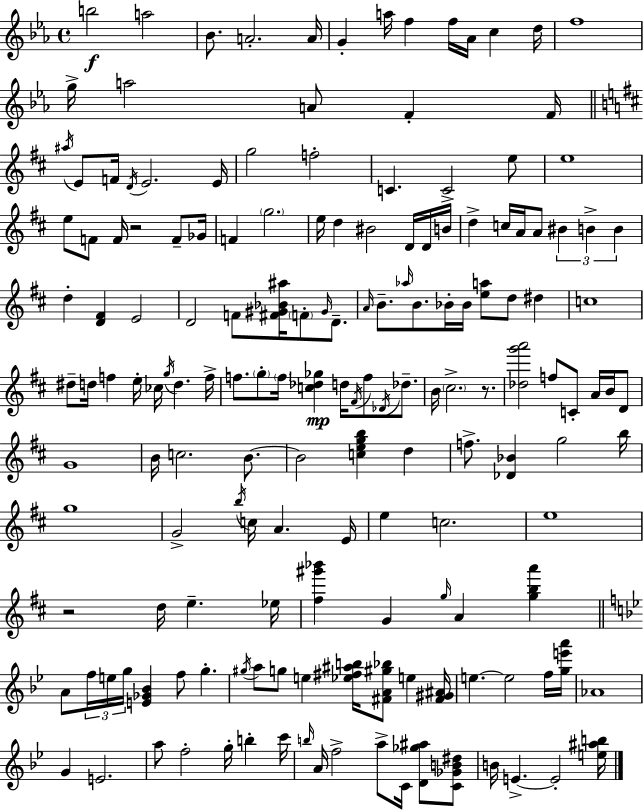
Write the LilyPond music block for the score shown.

{
  \clef treble
  \time 4/4
  \defaultTimeSignature
  \key ees \major
  b''2\f a''2 | bes'8. a'2.-. a'16 | g'4-. a''16 f''4 f''16 aes'16 c''4 d''16 | f''1 | \break g''16-> a''2 a'8 f'4-. f'16 | \bar "||" \break \key d \major \acciaccatura { ais''16 } e'8 f'16 \acciaccatura { d'16 } e'2. e'16 | g''2 f''2-. | c'4. c'2-> e''8 | e''1 | \break e''8 f'8 f'16 r2 f'8-- ges'16 | f'4 \parenthesize g''2. | e''16 d''4 bis'2 d'16 d'16 b'16 | d''4-> c''16 a'16 a'8 \tuplet 3/2 { bis'4 b'4-> b'4 } | \break d''4-. <d' fis'>4 e'2 | d'2 f'8 <fis' gis' bes' ais''>16 \parenthesize f'8-. \grace { gis'16 } d'8.-- | \grace { a'16 } b'8.-- \grace { aes''16 } b'8. bes'16-. bes'16 <e'' a''>8 d''8 dis''4 | c''1 | \break dis''8-- d''16 f''4 e''16-. ces''16 \acciaccatura { g''16 } d''4. f''16-> | f''8. \parenthesize g''8-. \parenthesize f''16 <c'' des'' ges''>4\mp d''16 \acciaccatura { fis'16 } f''8 \acciaccatura { des'16 } des''8.-- | b'16 \parenthesize cis''2.-> r8. | <des'' g''' a'''>2 f''8 c'8-. a'16 b'16 d'8 | \break g'1 | b'16 c''2. b'8.~ | b'2 <c'' e'' g'' b''>4 d''4 | f''8.-> <des' bes'>4 g''2 b''16 | \break g''1 | g'2-> \acciaccatura { b''16 } c''16 a'4. e'16 | e''4 c''2. | e''1 | \break r2 d''16 e''4.-- ees''16 | <fis'' gis''' bes'''>4 g'4 \grace { g''16 } a'4 <g'' b'' a'''>4 | \bar "||" \break \key g \minor a'8 \tuplet 3/2 { f''16 e''16 g''16 } <e' ges' bes'>4 f''8 g''4.-. | \acciaccatura { gis''16 } a''8 g''8 e''4 <ees'' fis'' ais'' b''>16 <fis' a' gis'' bes''>8 e''4 <fis' gis' ais'>16 | e''4.~ e''2 f''16 <g'' e''' a'''>16 | aes'1 | \break g'4 e'2. | a''8 f''2-. g''16-. b''4-. c'''16 | \grace { b''16 } a'16 f''2-> a''8-> c'16 <d' ges'' ais''>8 <c' ges' b' dis''>8 | b'16 e'4.->~ e'2-. <e'' ais'' b''>16 | \break \bar "|."
}